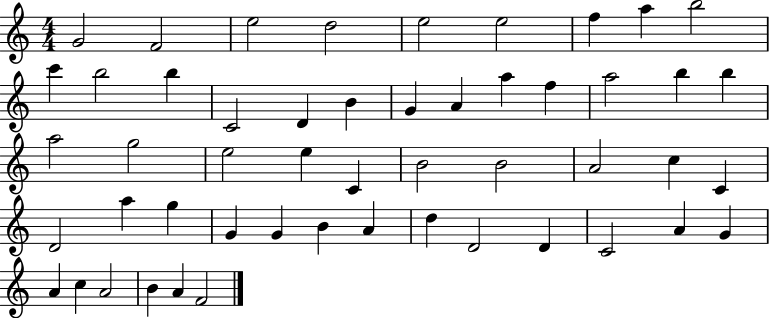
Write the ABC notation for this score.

X:1
T:
M:4/4
L:1/8
K:C
G4 F4 | e4 d4 | e4 e4 | f2 a2 b4 |
c'2 b4 b2 | C4 D2 B2 | G2 A2 a2 f2 | a4 b2 b2 |
a4 g4 | e4 e2 C2 | B4 B4 | A4 c2 C2 |
D4 a2 g2 | G2 G2 B2 A2 | d2 D4 D2 | C4 A2 G2 |
A2 c2 A4 | B2 A2 F4 |]